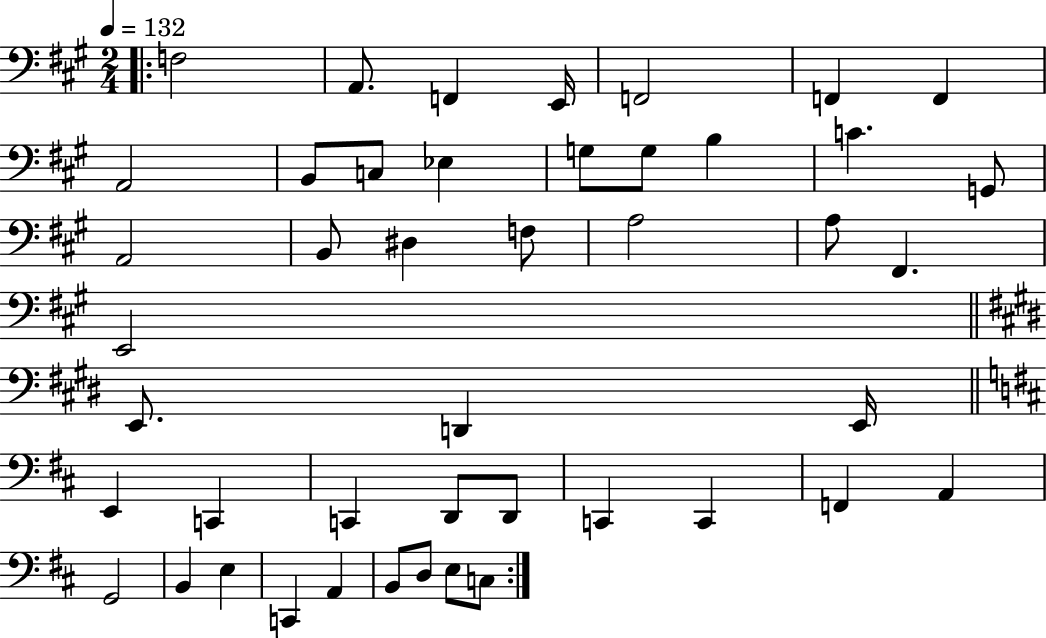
F3/h A2/e. F2/q E2/s F2/h F2/q F2/q A2/h B2/e C3/e Eb3/q G3/e G3/e B3/q C4/q. G2/e A2/h B2/e D#3/q F3/e A3/h A3/e F#2/q. E2/h E2/e. D2/q E2/s E2/q C2/q C2/q D2/e D2/e C2/q C2/q F2/q A2/q G2/h B2/q E3/q C2/q A2/q B2/e D3/e E3/e C3/e